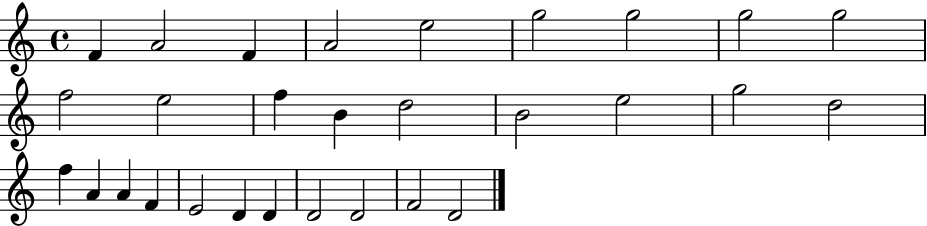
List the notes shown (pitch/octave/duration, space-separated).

F4/q A4/h F4/q A4/h E5/h G5/h G5/h G5/h G5/h F5/h E5/h F5/q B4/q D5/h B4/h E5/h G5/h D5/h F5/q A4/q A4/q F4/q E4/h D4/q D4/q D4/h D4/h F4/h D4/h